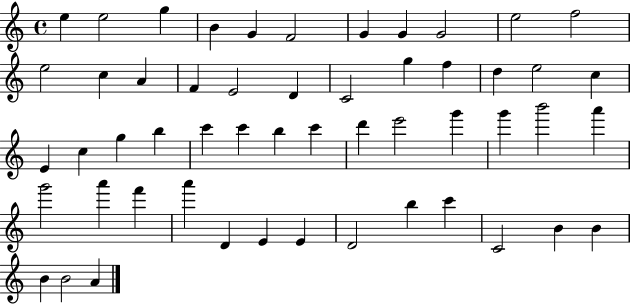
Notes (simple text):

E5/q E5/h G5/q B4/q G4/q F4/h G4/q G4/q G4/h E5/h F5/h E5/h C5/q A4/q F4/q E4/h D4/q C4/h G5/q F5/q D5/q E5/h C5/q E4/q C5/q G5/q B5/q C6/q C6/q B5/q C6/q D6/q E6/h G6/q G6/q B6/h A6/q G6/h A6/q F6/q A6/q D4/q E4/q E4/q D4/h B5/q C6/q C4/h B4/q B4/q B4/q B4/h A4/q